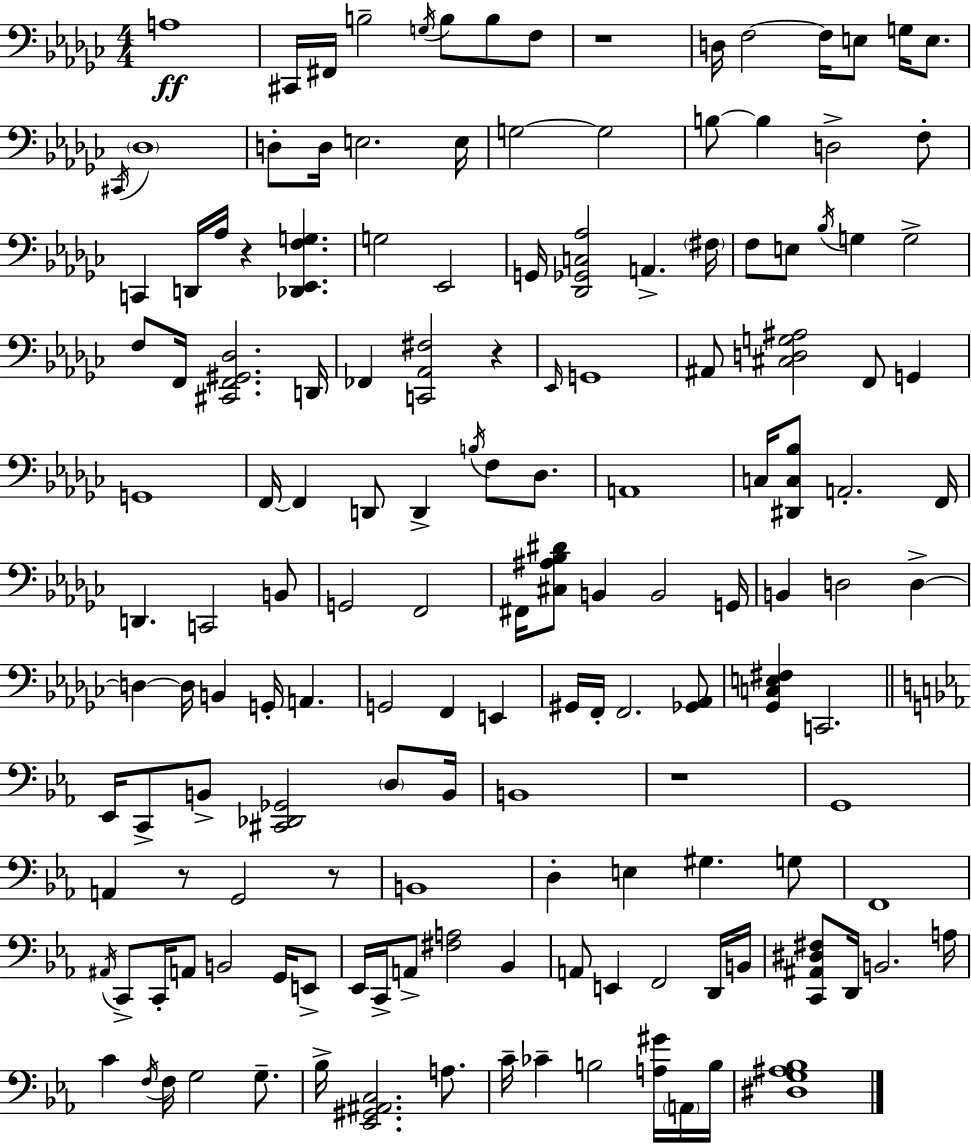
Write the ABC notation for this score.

X:1
T:
M:4/4
L:1/8
K:Ebm clef=bass
!ff!=A,8 | ^C,,/2 ^F,,/2 !tenuto!=B,4 {/=G,/2} =B, =B, =F, | z8 | =D,/2 F,4- F,/2 =E, =G,/2 =E,3/2 |
{/^C,,/2} D,8 | .=D, =D,/2 =E,6 =E,/2 | =G,4- =G,4 | =B,- =B,2 !accent!=D,4 .F, |
=C,,2 =D,,/2 A,/2 z2 [_D,,E,,F,=G,]3 | =G,4 E,,4 | =G,,/2 [D,,_G,,=C,A,]4 !accent!=A,,3 ^F,/2 | F, =E, {/B,/2} =G,2 !accent!=G,4 |
F, F,,/2 [^C,,F,,^G,,D,]6 =D,,/2 | _F,,2 [=C,,A,,^F,]4 z2 | {E,,/2} =G,,8 | ^A,, [^C,=D,=G,^A,]4 F,, =G,,2 |
=G,,8 | F,,/2- F,,2 =D,, !accent!=D,,2 {/=B,/2} F, _D,3/2 | =A,,8 | =C,/2 [^D,,=C,B,] .=A,,6 F,,/2 |
=D,,3 =C,,4 =B,, | =G,,4 F,,4 | ^F,,/2 [^C,^A,B,^D] =B,,2 =B,,4 =G,,/2 | =B,,2 =D,4 !accent!=D,2- |
=D,2- =D,/2 =B,,2 .=G,,/2 =A,,3 | =G,,4 F,,2 =E,,2 | ^G,,/2 .F,,/2 F,,6 [_G,,A,,] | [G,,=C,=E,^F,]2 =C,,6 ||
K:Cm clef=bass
E,,/2 !accent!C,, !accent!=B,, [^C,,_D,,_G,,]4 =D, =B,,/2 | =B,,8 | z8 | G,,8 |
=A,,2 z G,,4 z | =B,,8 | .D,2 =E,2 ^G,3 =G, | F,,8 |
{/^A,,/2} !accent!C,, .C,,/2 =A,, =B,,4 G,,/2 !accent!=E,, | E,,/2 !accent!C,,/2 !accent!=A,, [^F,=A,]4 B,,2 | =A,, =E,,2 F,,4 D,,/2 =B,,/2 | [C,,^A,,^D,^F,] =D,,/2 =B,,6 =A,/2 |
C2 {/F,/2} F,/2 G,4 !tenuto!G,3/2 | !accent!B,/2 [E,,^G,,^A,,C,]6 =A,3/2 | !tenuto!C/2 !tenuto!_C2 =B,4 [=A,^G]/2 =A,,/2 =B,/2 | [^D,G,^A,B,]8 |]